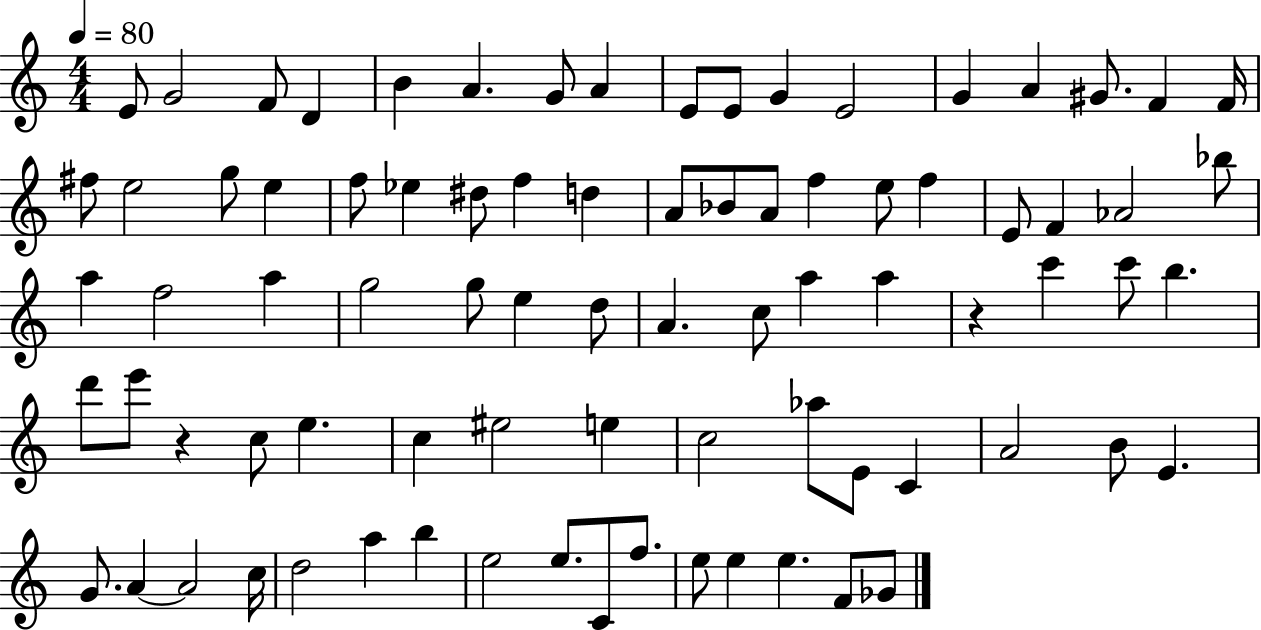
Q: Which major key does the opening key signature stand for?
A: C major